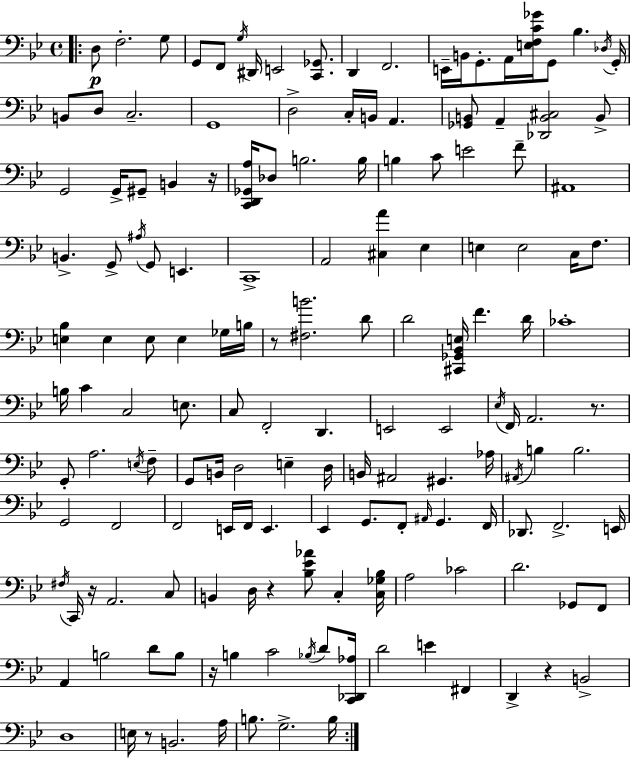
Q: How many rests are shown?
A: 8